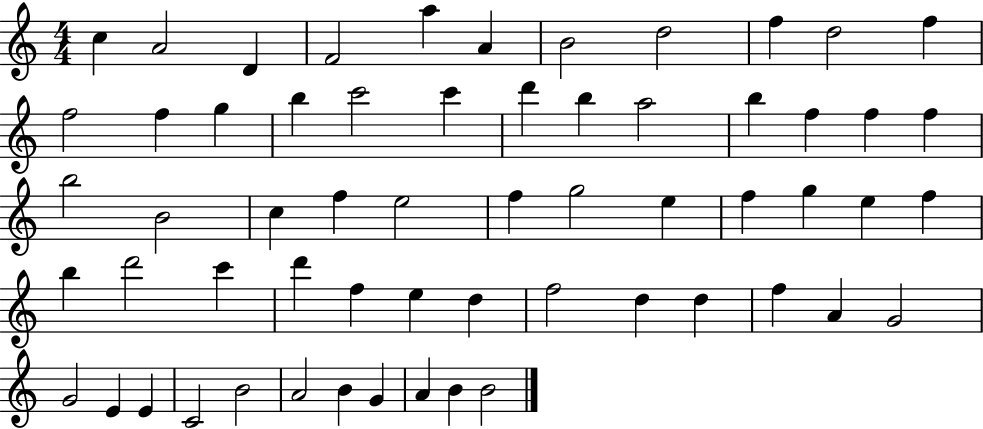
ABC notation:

X:1
T:
M:4/4
L:1/8
K:C
c2 A4 D2 | F4 a2 A2 | B4 d4 | f2 d4 f2 |
f4 f2 g2 | b2 c'4 c'2 | d'2 b2 a4 | b2 f2 f2 f2 |
b4 B4 | c2 f2 e4 | f2 g4 e2 | f2 g2 e2 f2 |
b2 d'4 c'2 | d'2 f2 e2 d2 | f4 d2 d2 | f2 A2 G4 |
G4 E2 E2 | C4 B4 | A4 B2 G2 | A2 B2 B4 |]